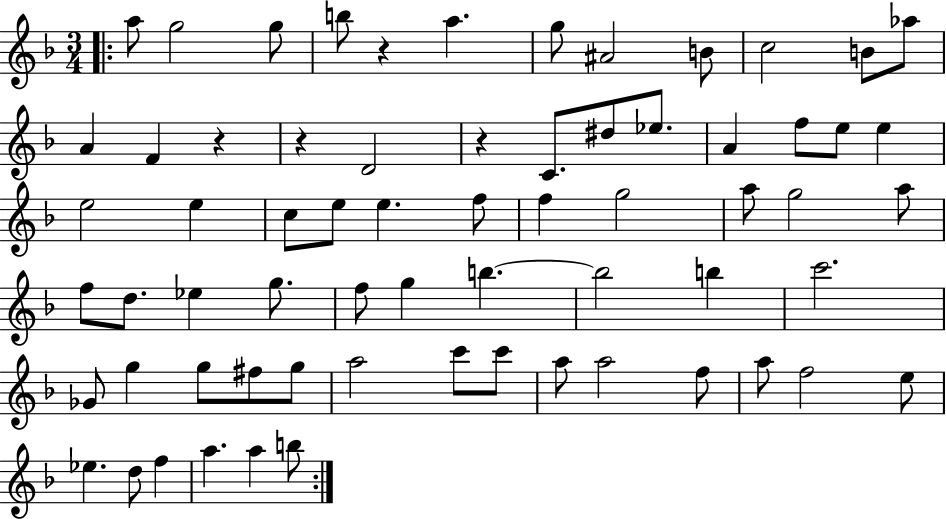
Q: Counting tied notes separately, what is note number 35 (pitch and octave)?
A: Eb5